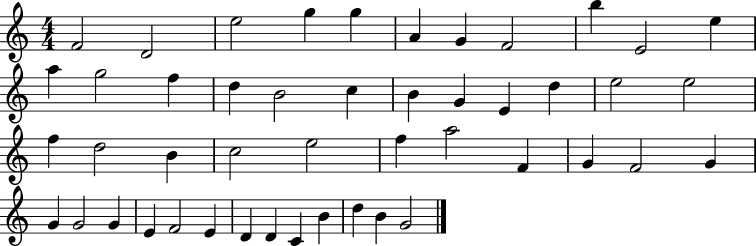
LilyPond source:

{
  \clef treble
  \numericTimeSignature
  \time 4/4
  \key c \major
  f'2 d'2 | e''2 g''4 g''4 | a'4 g'4 f'2 | b''4 e'2 e''4 | \break a''4 g''2 f''4 | d''4 b'2 c''4 | b'4 g'4 e'4 d''4 | e''2 e''2 | \break f''4 d''2 b'4 | c''2 e''2 | f''4 a''2 f'4 | g'4 f'2 g'4 | \break g'4 g'2 g'4 | e'4 f'2 e'4 | d'4 d'4 c'4 b'4 | d''4 b'4 g'2 | \break \bar "|."
}